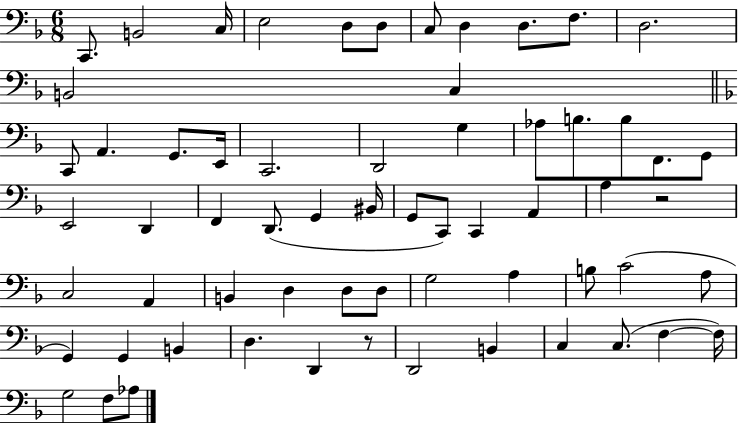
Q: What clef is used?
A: bass